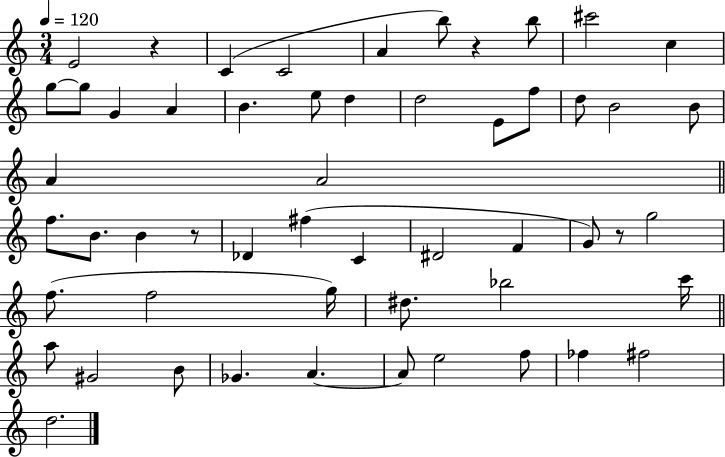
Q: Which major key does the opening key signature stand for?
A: C major